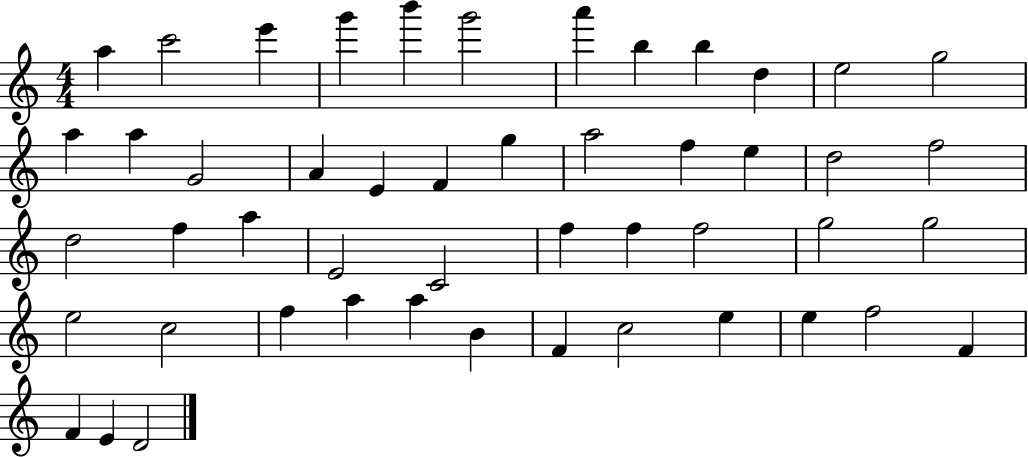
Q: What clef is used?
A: treble